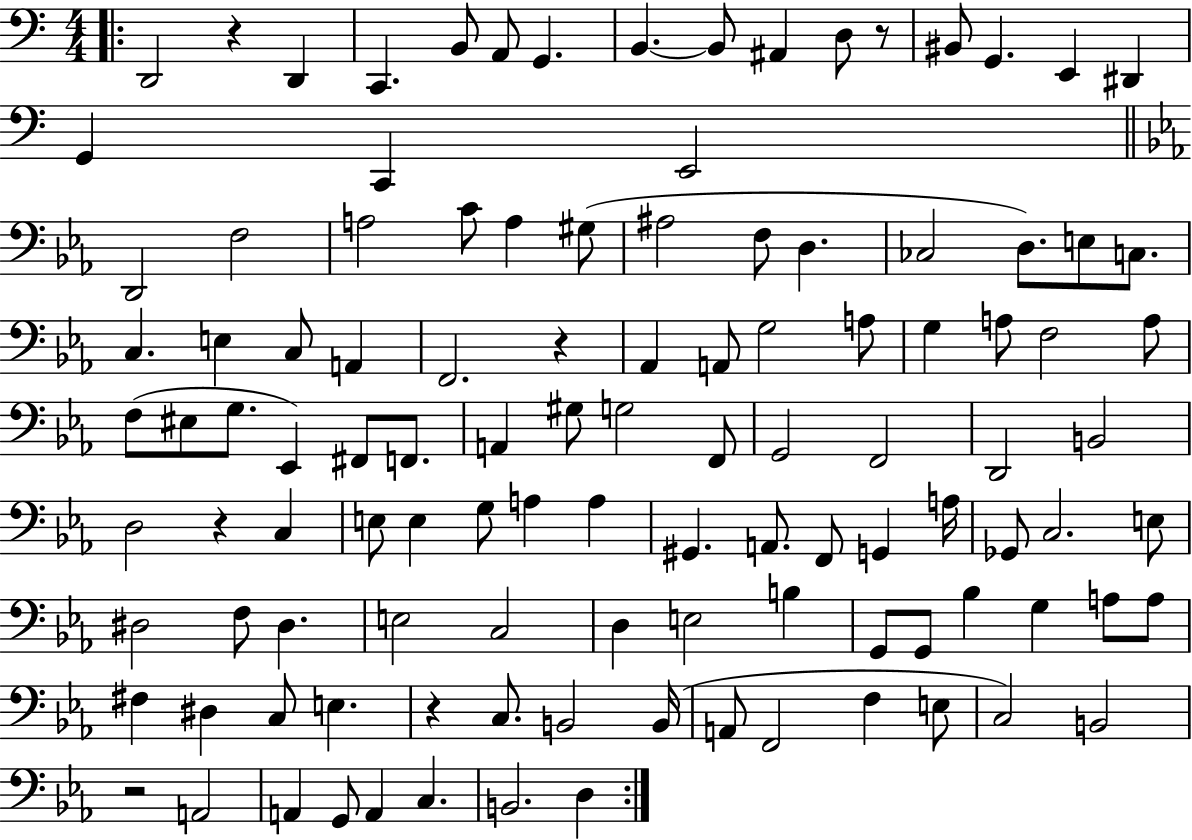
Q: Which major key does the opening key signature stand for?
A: C major